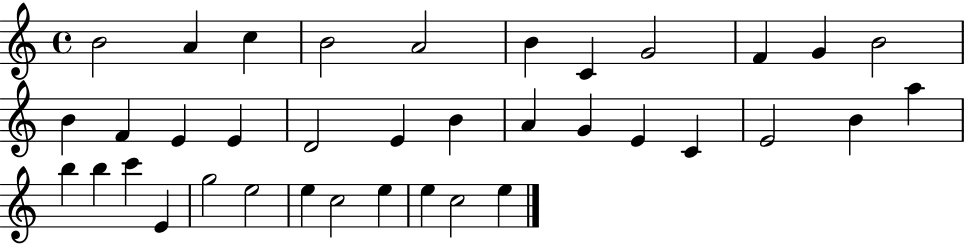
X:1
T:
M:C
L:1/8
K:C
B4 A2 c2 | B4 A4 | B2 C2 G4 | F2 G2 B4 |
B2 F2 E2 E2 | D4 E2 B2 | A2 G2 E2 C2 | E4 B2 a2 |
b2 b2 c'2 E2 | g4 e4 | e2 c4 e2 | e2 c4 e2 |]